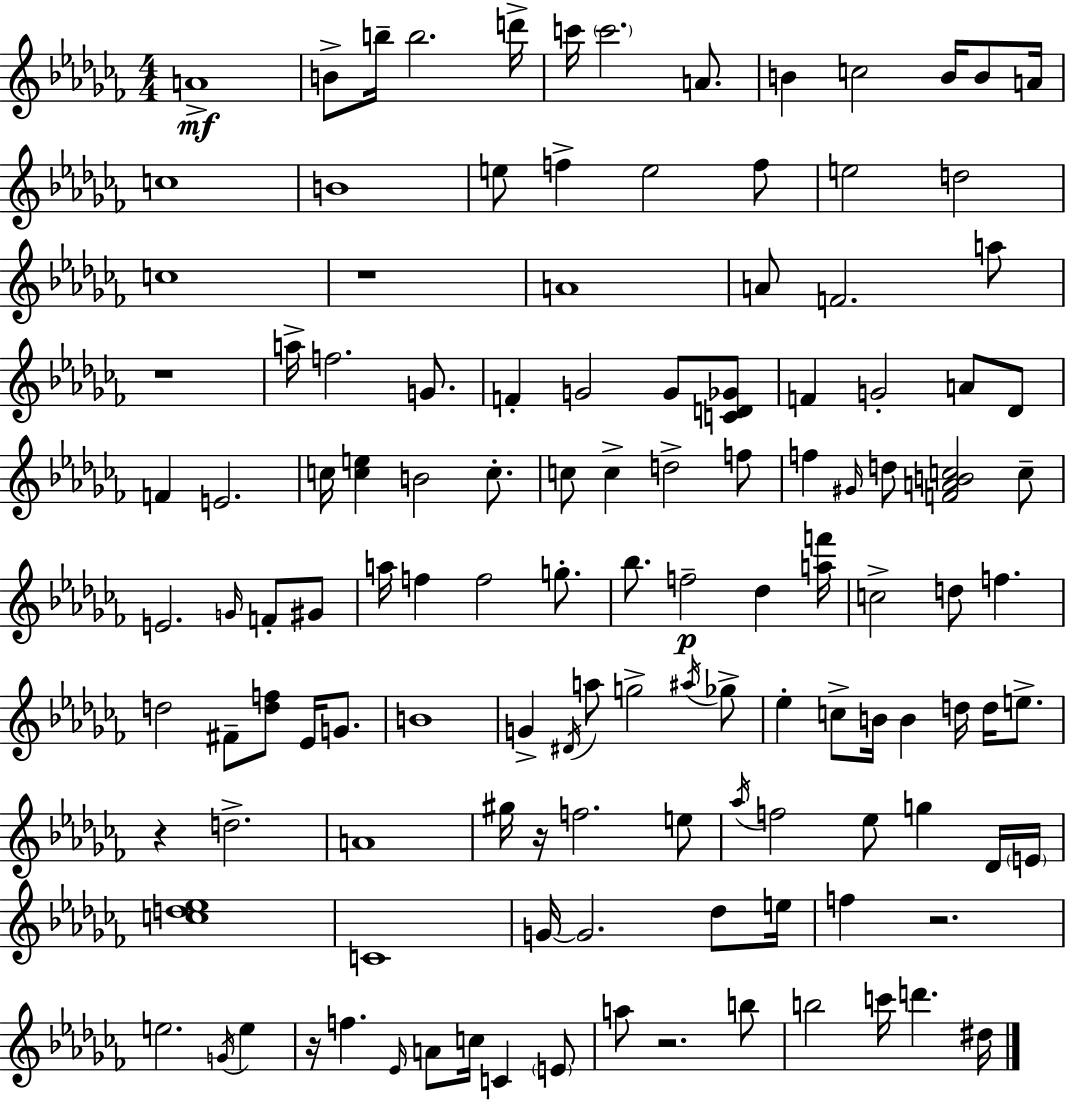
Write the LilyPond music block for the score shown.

{
  \clef treble
  \numericTimeSignature
  \time 4/4
  \key aes \minor
  a'1->\mf | b'8-> b''16-- b''2. d'''16-> | c'''16 \parenthesize c'''2. a'8. | b'4 c''2 b'16 b'8 a'16 | \break c''1 | b'1 | e''8 f''4-> e''2 f''8 | e''2 d''2 | \break c''1 | r1 | a'1 | a'8 f'2. a''8 | \break r1 | a''16-> f''2. g'8. | f'4-. g'2 g'8 <c' d' ges'>8 | f'4 g'2-. a'8 des'8 | \break f'4 e'2. | c''16 <c'' e''>4 b'2 c''8.-. | c''8 c''4-> d''2-> f''8 | f''4 \grace { gis'16 } d''8 <f' a' b' c''>2 c''8-- | \break e'2. \grace { g'16 } f'8-. gis'8 | a''16 f''4 f''2 g''8.-. | bes''8. f''2--\p des''4 <a'' f'''>16 | c''2-> d''8 f''4. | \break d''2 fis'8-- <d'' f''>8 ees'16 g'8. | b'1 | g'4-> \acciaccatura { dis'16 } a''8 g''2-> \acciaccatura { ais''16 } ges''8-> | ees''4-. c''8-> b'16 b'4 d''16 d''16 e''8.-> | \break r4 d''2.-> | a'1 | gis''16 r16 f''2. e''8 | \acciaccatura { aes''16 } f''2 ees''8 g''4 des'16 \parenthesize e'16 | \break <c'' d'' ees''>1 | c'1 | g'16~ g'2. des''8 e''16 | f''4 r2. | \break e''2. \acciaccatura { g'16 } e''4 | r16 f''4. \grace { ees'16 } a'8 c''16 c'4 \parenthesize e'8 | a''8 r2. b''8 | b''2 c'''16 d'''4. dis''16 | \break \bar "|."
}